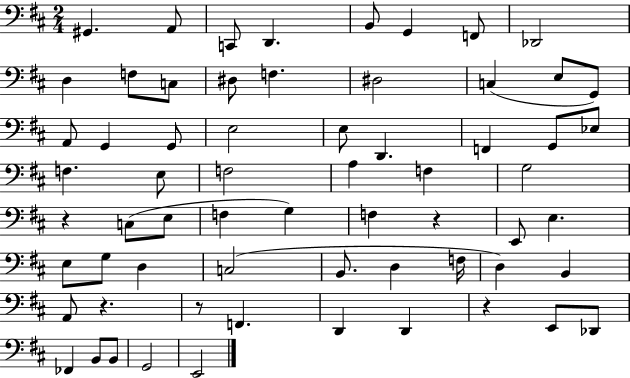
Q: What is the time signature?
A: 2/4